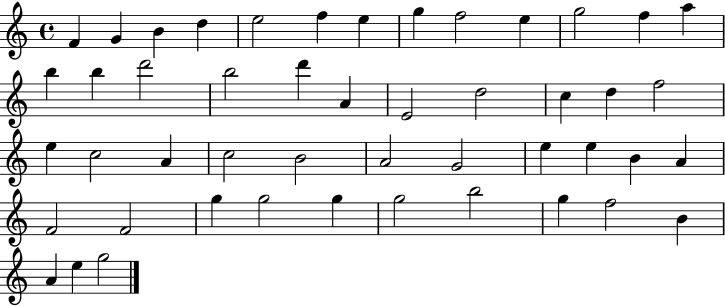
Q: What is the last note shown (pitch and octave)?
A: G5